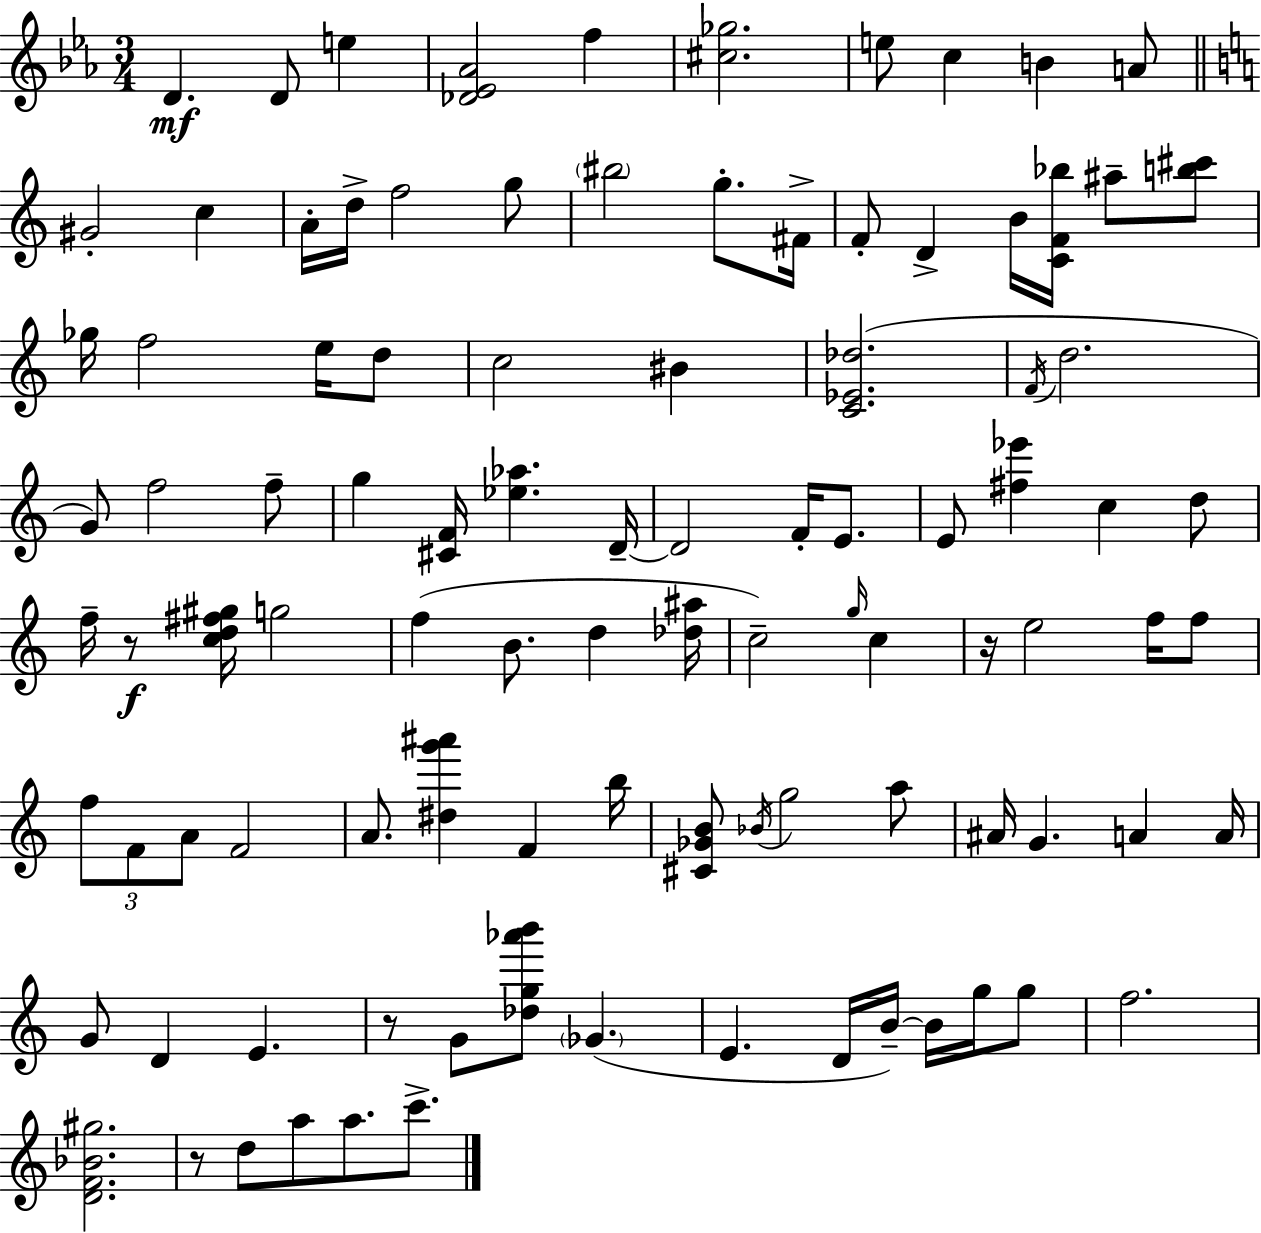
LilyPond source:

{
  \clef treble
  \numericTimeSignature
  \time 3/4
  \key c \minor
  d'4.\mf d'8 e''4 | <des' ees' aes'>2 f''4 | <cis'' ges''>2. | e''8 c''4 b'4 a'8 | \break \bar "||" \break \key c \major gis'2-. c''4 | a'16-. d''16-> f''2 g''8 | \parenthesize bis''2 g''8.-. fis'16-> | f'8-. d'4-> b'16 <c' f' bes''>16 ais''8-- <b'' cis'''>8 | \break ges''16 f''2 e''16 d''8 | c''2 bis'4 | <c' ees' des''>2.( | \acciaccatura { f'16 } d''2. | \break g'8) f''2 f''8-- | g''4 <cis' f'>16 <ees'' aes''>4. d'16--~ | d'2 f'16-. e'8. | e'8 <fis'' ees'''>4 c''4 d''8 | \break f''16-- r8\f <c'' d'' fis'' gis''>16 g''2 | f''4( b'8. d''4 <des'' ais''>16 | c''2--) \grace { g''16 } c''4 | r16 e''2 f''16 f''8 | \break \tuplet 3/2 { f''8 f'8 a'8 } f'2 | a'8. <dis'' g''' ais'''>4 f'4 b''16 | <cis' ges' b'>8 \acciaccatura { bes'16 } g''2 a''8 | ais'16 g'4. a'4 a'16 | \break g'8 d'4 e'4. | r8 g'8 <des'' g'' aes''' b'''>8 \parenthesize ges'4.( | e'4. d'16 b'16--~) b'16 g''16 g''8 | f''2. | \break <d' f' bes' gis''>2. | r8 d''8 a''8 a''8. c'''8.-> | \bar "|."
}